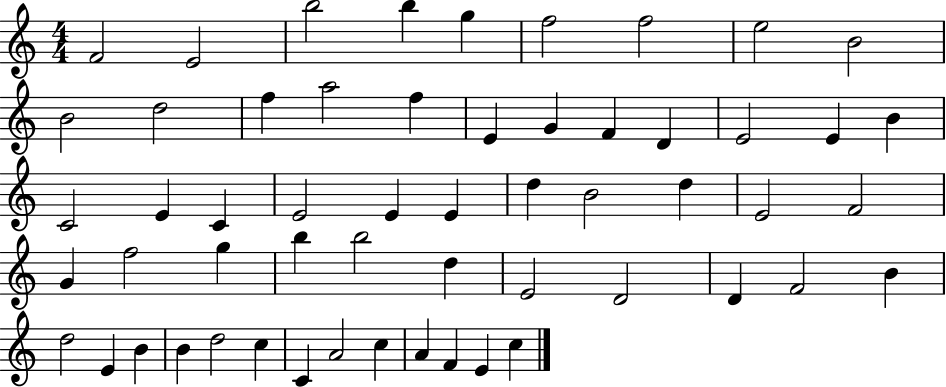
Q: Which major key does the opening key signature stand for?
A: C major